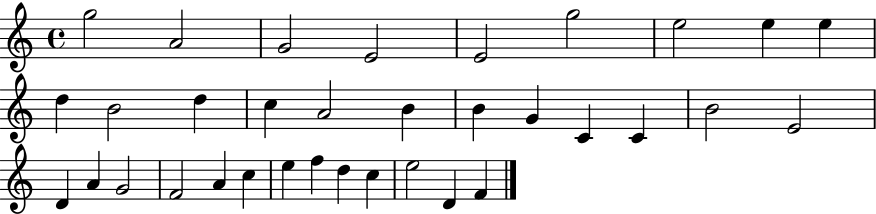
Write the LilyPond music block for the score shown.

{
  \clef treble
  \time 4/4
  \defaultTimeSignature
  \key c \major
  g''2 a'2 | g'2 e'2 | e'2 g''2 | e''2 e''4 e''4 | \break d''4 b'2 d''4 | c''4 a'2 b'4 | b'4 g'4 c'4 c'4 | b'2 e'2 | \break d'4 a'4 g'2 | f'2 a'4 c''4 | e''4 f''4 d''4 c''4 | e''2 d'4 f'4 | \break \bar "|."
}